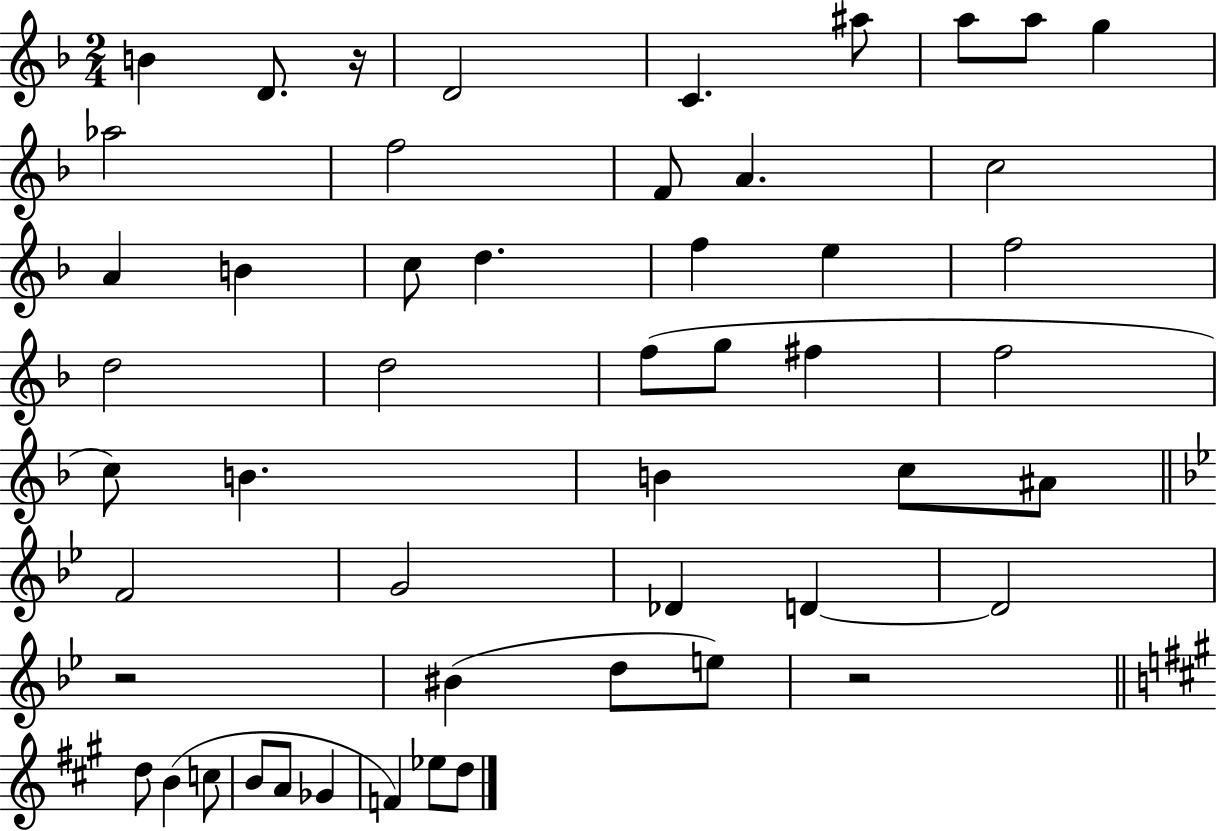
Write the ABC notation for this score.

X:1
T:
M:2/4
L:1/8
K:F
=B2 D3/2 z/2 | D4 | C3 ^a | a a g2 |
_a4 | f4 | F A3 | c4 |
A2 =B2 | c d3 | f2 e2 | f4 |
d4 | d4 | (f g ^f2 | f4 |
c) =B3 | =B2 c ^A ||
K:Bb
F4 | G4 | _D2 =D2- | D4 |
z4 | (^B2 d =e) | z4 ||
K:A
d (B2 =c | B A _G2 | =F2) _e d |]